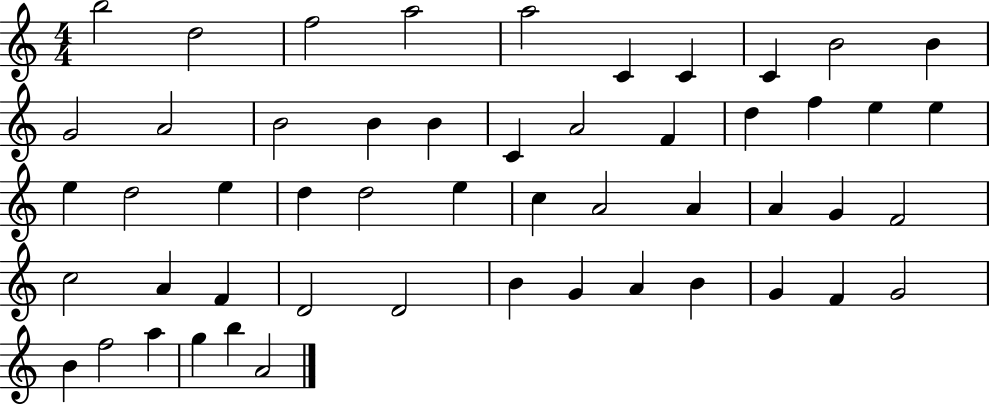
B5/h D5/h F5/h A5/h A5/h C4/q C4/q C4/q B4/h B4/q G4/h A4/h B4/h B4/q B4/q C4/q A4/h F4/q D5/q F5/q E5/q E5/q E5/q D5/h E5/q D5/q D5/h E5/q C5/q A4/h A4/q A4/q G4/q F4/h C5/h A4/q F4/q D4/h D4/h B4/q G4/q A4/q B4/q G4/q F4/q G4/h B4/q F5/h A5/q G5/q B5/q A4/h